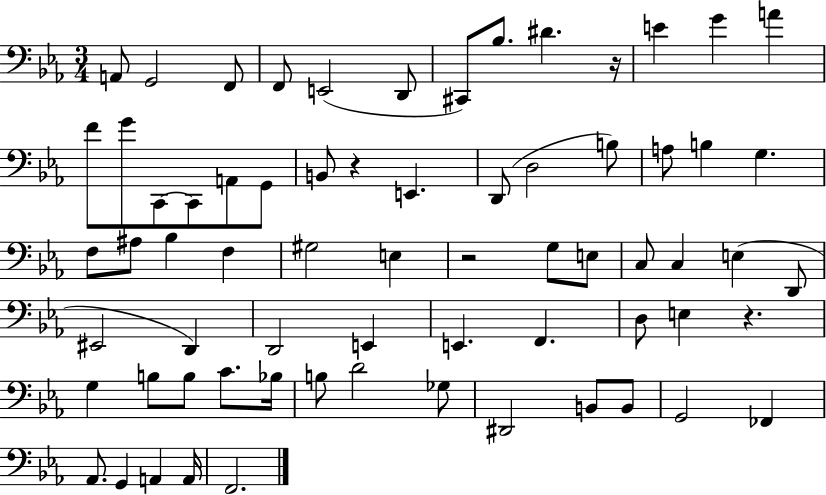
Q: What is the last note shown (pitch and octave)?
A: F2